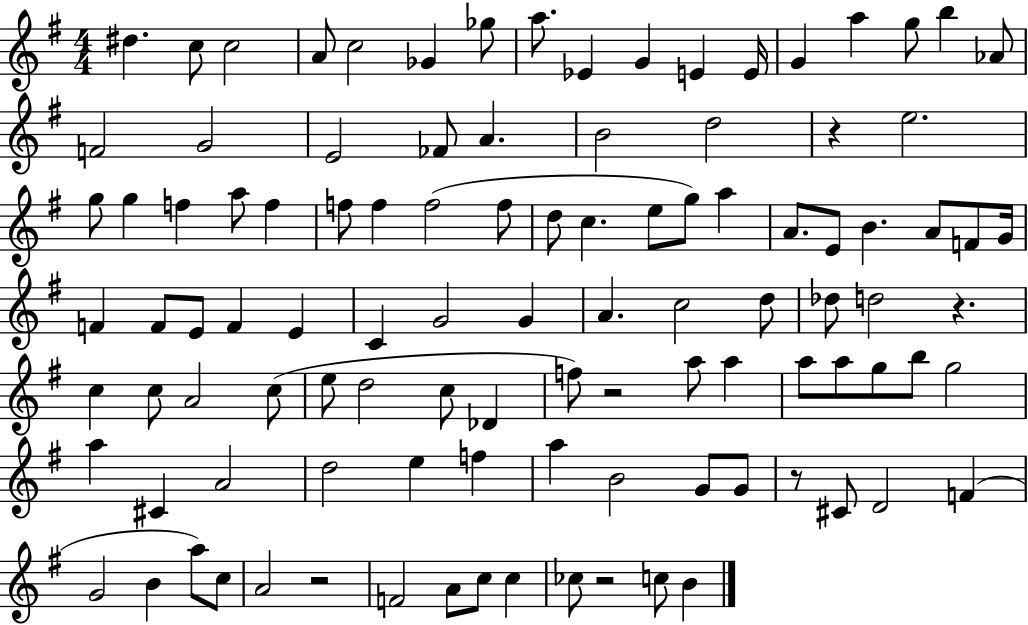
D#5/q. C5/e C5/h A4/e C5/h Gb4/q Gb5/e A5/e. Eb4/q G4/q E4/q E4/s G4/q A5/q G5/e B5/q Ab4/e F4/h G4/h E4/h Fb4/e A4/q. B4/h D5/h R/q E5/h. G5/e G5/q F5/q A5/e F5/q F5/e F5/q F5/h F5/e D5/e C5/q. E5/e G5/e A5/q A4/e. E4/e B4/q. A4/e F4/e G4/s F4/q F4/e E4/e F4/q E4/q C4/q G4/h G4/q A4/q. C5/h D5/e Db5/e D5/h R/q. C5/q C5/e A4/h C5/e E5/e D5/h C5/e Db4/q F5/e R/h A5/e A5/q A5/e A5/e G5/e B5/e G5/h A5/q C#4/q A4/h D5/h E5/q F5/q A5/q B4/h G4/e G4/e R/e C#4/e D4/h F4/q G4/h B4/q A5/e C5/e A4/h R/h F4/h A4/e C5/e C5/q Cb5/e R/h C5/e B4/q